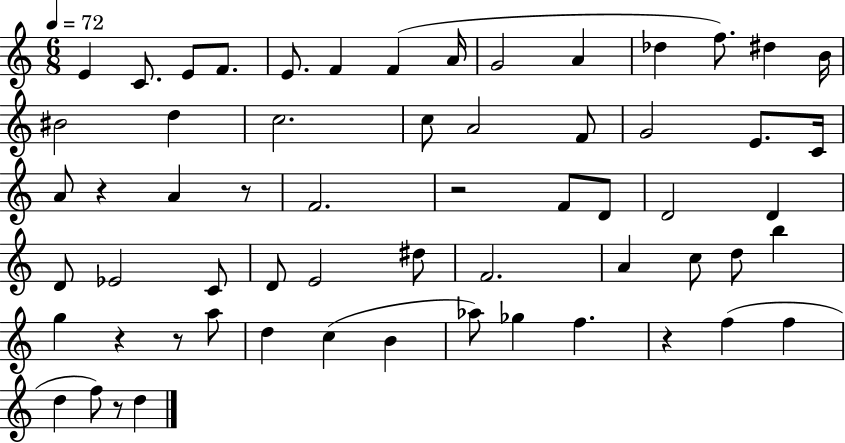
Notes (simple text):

E4/q C4/e. E4/e F4/e. E4/e. F4/q F4/q A4/s G4/h A4/q Db5/q F5/e. D#5/q B4/s B#4/h D5/q C5/h. C5/e A4/h F4/e G4/h E4/e. C4/s A4/e R/q A4/q R/e F4/h. R/h F4/e D4/e D4/h D4/q D4/e Eb4/h C4/e D4/e E4/h D#5/e F4/h. A4/q C5/e D5/e B5/q G5/q R/q R/e A5/e D5/q C5/q B4/q Ab5/e Gb5/q F5/q. R/q F5/q F5/q D5/q F5/e R/e D5/q